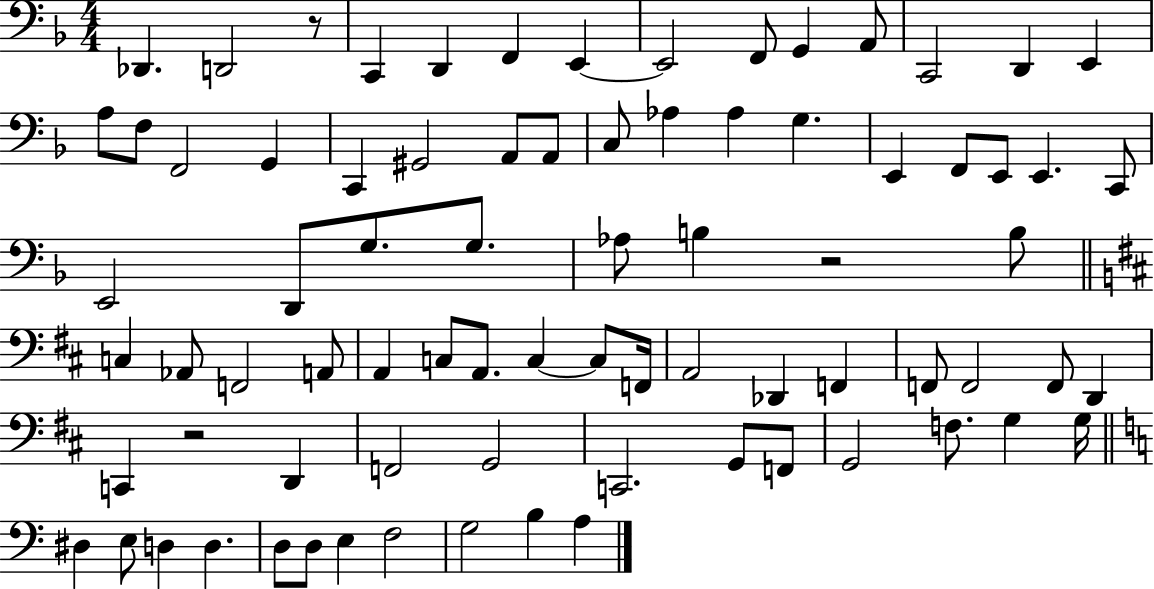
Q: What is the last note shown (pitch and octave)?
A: A3